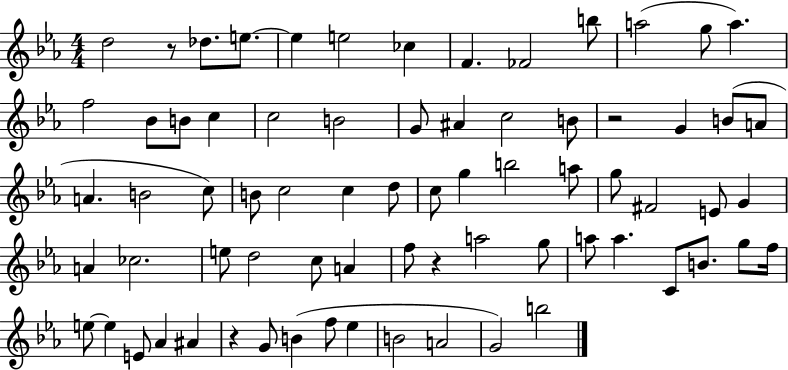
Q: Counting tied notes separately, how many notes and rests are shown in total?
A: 72